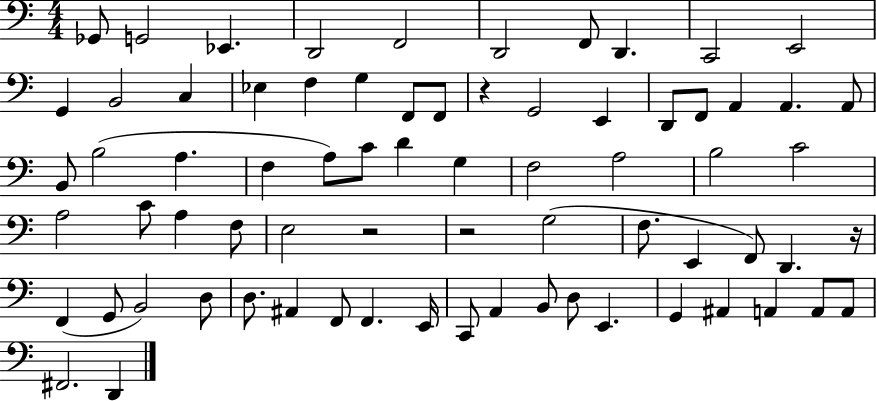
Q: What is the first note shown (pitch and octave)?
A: Gb2